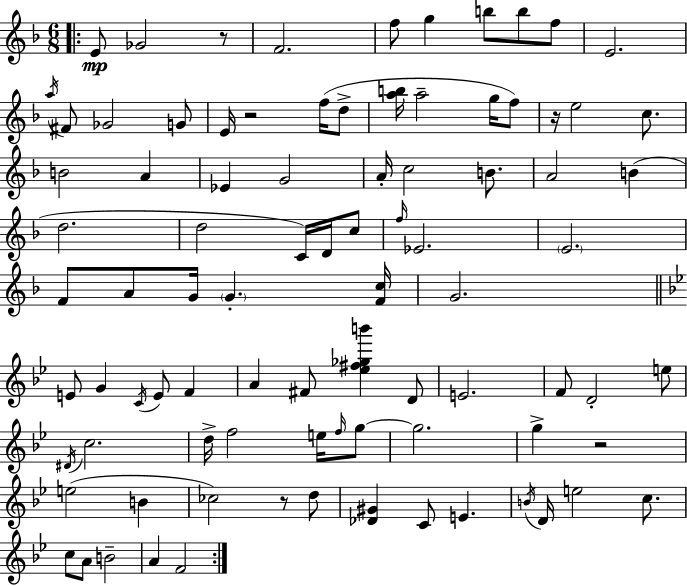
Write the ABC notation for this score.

X:1
T:
M:6/8
L:1/8
K:Dm
|: !mp!E _G4 z | F6 | f g2 =b =b f | E6 |
{/a/2} ^F _G4 =G | E/2 z4 (f/2 !accent!d | [a=b]/2 !tenuto!a4 g/2 f) | z/2 e4 c3/2 |
=B4 A2 | _E2 G4 | .A/2 c4 =B3/2 | A4 (=B2 |
d6 | d4 C/2) D/2 c | {f/2} _E6 | E6 |
F A G/2 .G3 [Fc]/2 | G6 ||
K:Bb
=E G2 {/C/2} =E F2 | A2 ^F [e^f_g=b']2 D | =E6 | F .D4 =e |
{/^D/2} c6 | !accent!d/2 f4 =e/2 {f/2} g- | g6 | !accent!g2 z4 |
(=e4 =B2 | _c4) z d | [_D^G]2 C =E3 | {/=B/2} D/2 =e4 c3/2 |
c A !tenuto!=B4 | A2 F4 :|